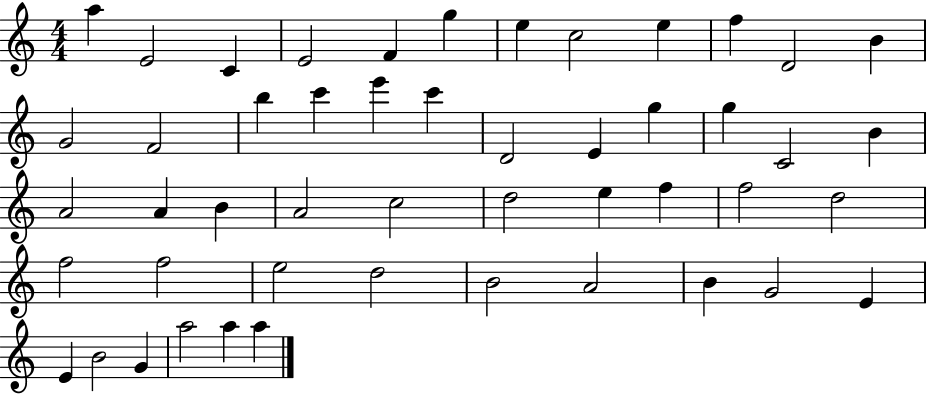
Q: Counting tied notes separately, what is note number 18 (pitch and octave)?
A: C6